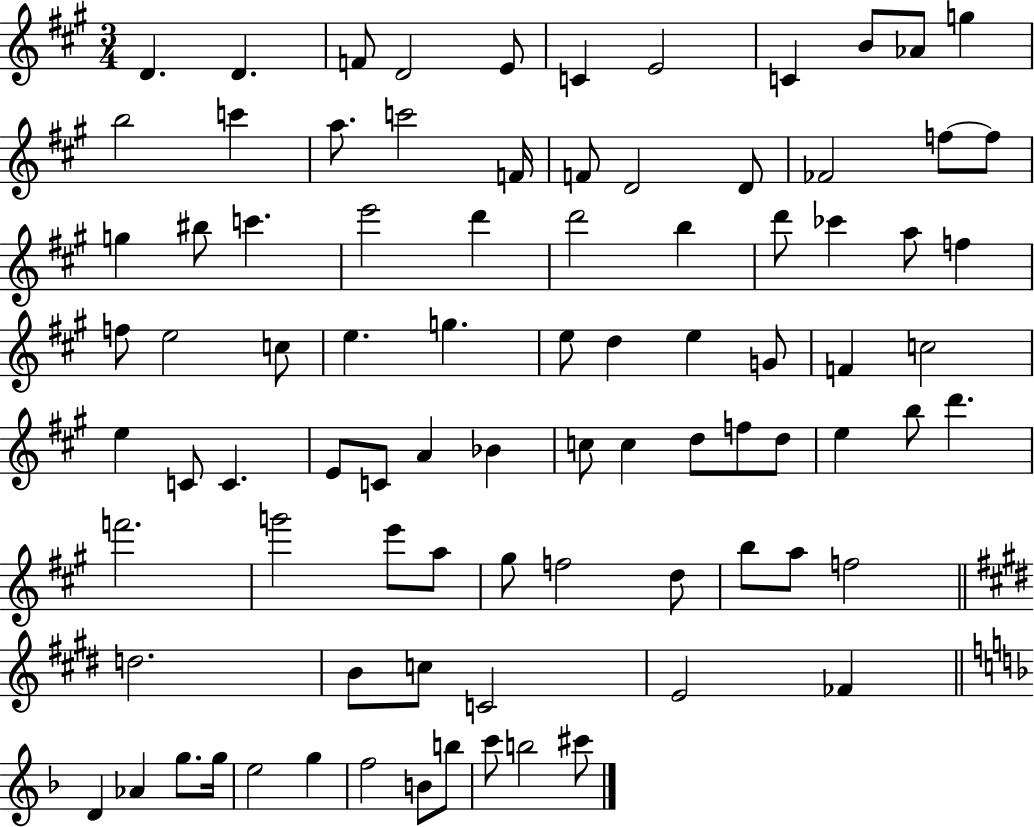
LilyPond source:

{
  \clef treble
  \numericTimeSignature
  \time 3/4
  \key a \major
  d'4. d'4. | f'8 d'2 e'8 | c'4 e'2 | c'4 b'8 aes'8 g''4 | \break b''2 c'''4 | a''8. c'''2 f'16 | f'8 d'2 d'8 | fes'2 f''8~ f''8 | \break g''4 bis''8 c'''4. | e'''2 d'''4 | d'''2 b''4 | d'''8 ces'''4 a''8 f''4 | \break f''8 e''2 c''8 | e''4. g''4. | e''8 d''4 e''4 g'8 | f'4 c''2 | \break e''4 c'8 c'4. | e'8 c'8 a'4 bes'4 | c''8 c''4 d''8 f''8 d''8 | e''4 b''8 d'''4. | \break f'''2. | g'''2 e'''8 a''8 | gis''8 f''2 d''8 | b''8 a''8 f''2 | \break \bar "||" \break \key e \major d''2. | b'8 c''8 c'2 | e'2 fes'4 | \bar "||" \break \key f \major d'4 aes'4 g''8. g''16 | e''2 g''4 | f''2 b'8 b''8 | c'''8 b''2 cis'''8 | \break \bar "|."
}